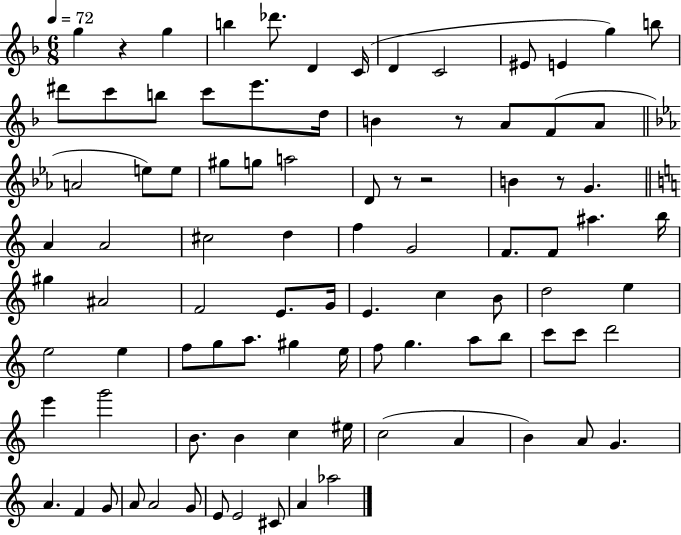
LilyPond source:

{
  \clef treble
  \numericTimeSignature
  \time 6/8
  \key f \major
  \tempo 4 = 72
  g''4 r4 g''4 | b''4 des'''8. d'4 c'16( | d'4 c'2 | eis'8 e'4 g''4) b''8 | \break dis'''8 c'''8 b''8 c'''8 e'''8. d''16 | b'4 r8 a'8 f'8( a'8 | \bar "||" \break \key ees \major a'2 e''8) e''8 | gis''8 g''8 a''2 | d'8 r8 r2 | b'4 r8 g'4. | \break \bar "||" \break \key a \minor a'4 a'2 | cis''2 d''4 | f''4 g'2 | f'8. f'8 ais''4. b''16 | \break gis''4 ais'2 | f'2 e'8. g'16 | e'4. c''4 b'8 | d''2 e''4 | \break e''2 e''4 | f''8 g''8 a''8. gis''4 e''16 | f''8 g''4. a''8 b''8 | c'''8 c'''8 d'''2 | \break e'''4 g'''2 | b'8. b'4 c''4 eis''16 | c''2( a'4 | b'4) a'8 g'4. | \break a'4. f'4 g'8 | a'8 a'2 g'8 | e'8 e'2 cis'8 | a'4 aes''2 | \break \bar "|."
}